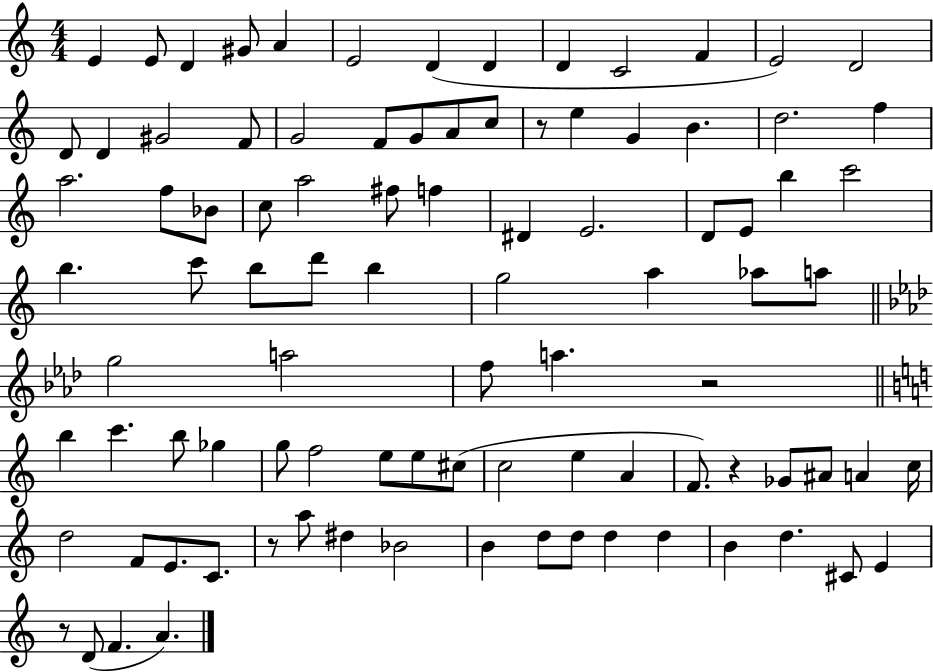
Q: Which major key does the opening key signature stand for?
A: C major